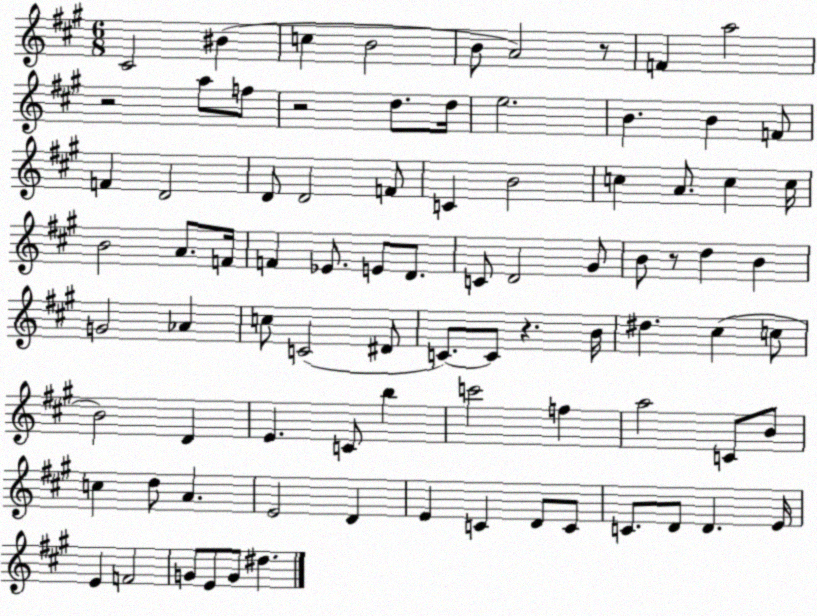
X:1
T:
M:6/8
L:1/8
K:A
C4 (^B2 | =c2 B4 | B A4) z | =F2 a4 |
z4 a =f | z4 d3/2 d/2 | e6 | B3 B2 =F |
=F2 D4 | D D4 =F | =C2 B4 | =c2 A3/2 =c2 =c/2 |
B4 A3/2 =F/2 | =F2 _E3/2 =E D3/2 | =C D4 G | B z d2 B2 |
=G4 _A2 | =c (=C4 ^D | =C3/2-) =C z3 B/2 | ^d3 (c2 =c |
B4) D2 | E3 =C b2 | =c'4 =f2 | a4 =C B |
=c2 d A3 | E4 D2 | E2 =C2 D =C | =C3/2 D D3 E/2 |
E2 =F4 | =G E =G ^d3 |]